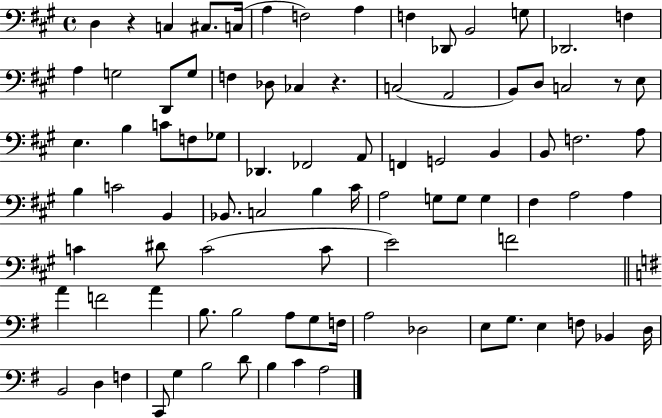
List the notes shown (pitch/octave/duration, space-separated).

D3/q R/q C3/q C#3/e. C3/s A3/q F3/h A3/q F3/q Db2/e B2/h G3/e Db2/h. F3/q A3/q G3/h D2/e G3/e F3/q Db3/e Cb3/q R/q. C3/h A2/h B2/e D3/e C3/h R/e E3/e E3/q. B3/q C4/e F3/e Gb3/e Db2/q. Fb2/h A2/e F2/q G2/h B2/q B2/e F3/h. A3/e B3/q C4/h B2/q Bb2/e. C3/h B3/q C#4/s A3/h G3/e G3/e G3/q F#3/q A3/h A3/q C4/q D#4/e C4/h C4/e E4/h F4/h A4/q F4/h A4/q B3/e. B3/h A3/e G3/e F3/s A3/h Db3/h E3/e G3/e. E3/q F3/e Bb2/q D3/s B2/h D3/q F3/q C2/e G3/q B3/h D4/e B3/q C4/q A3/h